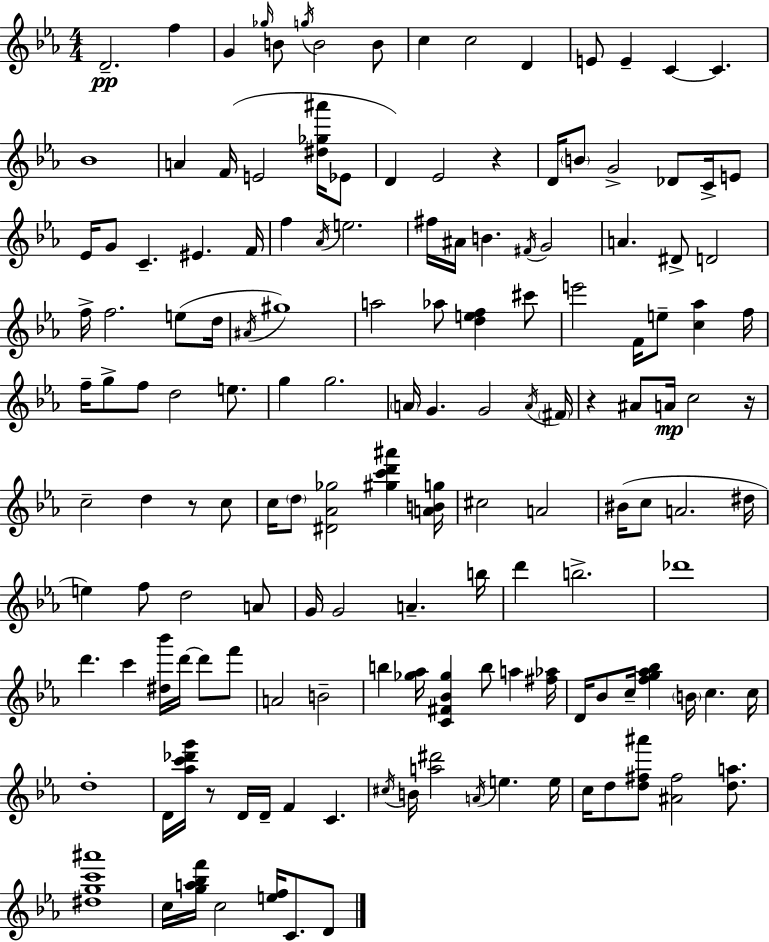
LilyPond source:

{
  \clef treble
  \numericTimeSignature
  \time 4/4
  \key c \minor
  d'2.--\pp f''4 | g'4 \grace { ges''16 } b'8 \acciaccatura { g''16 } b'2 b'8 | c''4 c''2 d'4 | e'8 e'4-- c'4~ c'4. | \break bes'1 | a'4 f'16( e'2 <dis'' ges'' ais'''>16 ees'8 | d'4) ees'2 r4 | d'16 \parenthesize b'8 g'2-> des'8 c'16-> e'8 | \break ees'16 g'8 c'4.-- eis'4. f'16 | f''4 \acciaccatura { aes'16 } e''2. | fis''16 ais'16 b'4. \acciaccatura { fis'16 } g'2 | a'4. dis'8-> d'2 | \break f''16-> f''2. e''8( d''16 | \acciaccatura { ais'16 } gis''1) | a''2 aes''8 <d'' e'' f''>4 cis'''8 | e'''2 f'16 e''8-- <c'' aes''>4 f''16 | \break f''16-- g''8-> f''8 d''2 e''8. | g''4 g''2. | \parenthesize a'16 g'4. g'2 \acciaccatura { a'16 } \parenthesize fis'16 | r4 ais'8 a'16\mp c''2 r16 | \break c''2-- d''4 r8 c''8 | c''16 \parenthesize d''8 <dis' aes' ges''>2 <gis'' c''' d''' ais'''>4 <a' b' g''>16 | cis''2 a'2 | bis'16( c''8 a'2. dis''16 | \break e''4) f''8 d''2 a'8 | g'16 g'2 a'4.-- b''16 | d'''4 b''2.-> | des'''1 | \break d'''4. c'''4 <dis'' bes'''>16 d'''16~ d'''8 f'''8 | a'2 b'2-- | b''4 <ges'' aes''>16 <c' fis' bes' ges''>4 b''8 a''4 <fis'' aes''>16 | d'16 bes'8 c''16-- <f'' g'' aes'' bes''>4 \parenthesize b'16 c''4. c''16 | \break d''1-. | d'16 <aes'' c''' des''' g'''>16 r8 d'16 d'16-- f'4 c'4. | \acciaccatura { cis''16 } b'16 <a'' dis'''>2 \acciaccatura { a'16 } e''4. e''16 | c''16 d''8 <d'' fis'' ais'''>8 <ais' fis''>2 <d'' a''>8. | \break <dis'' g'' c''' ais'''>1 | c''16 <g'' a'' bes'' f'''>16 c''2 <e'' f''>16 c'8. d'8 | \bar "|."
}